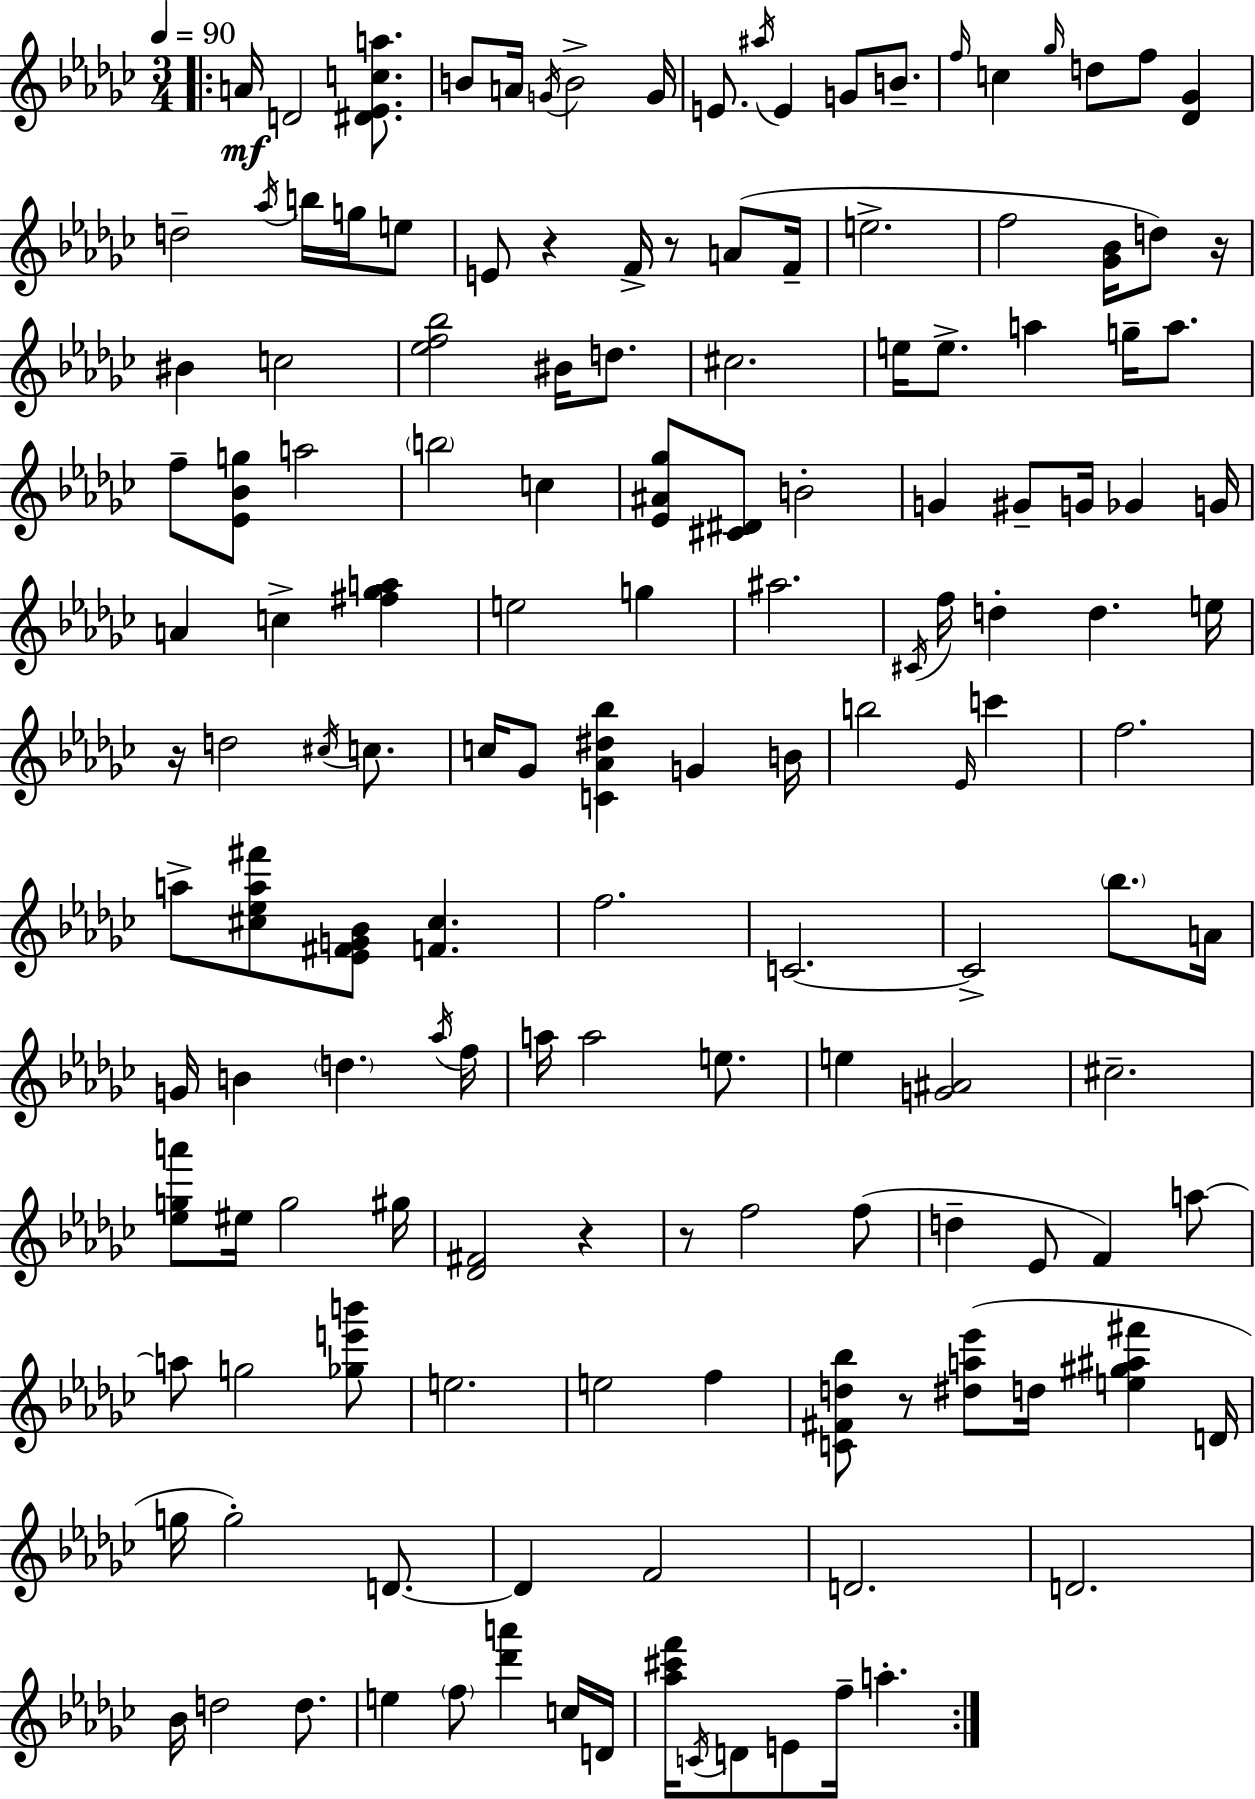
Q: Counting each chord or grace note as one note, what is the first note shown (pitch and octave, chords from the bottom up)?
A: A4